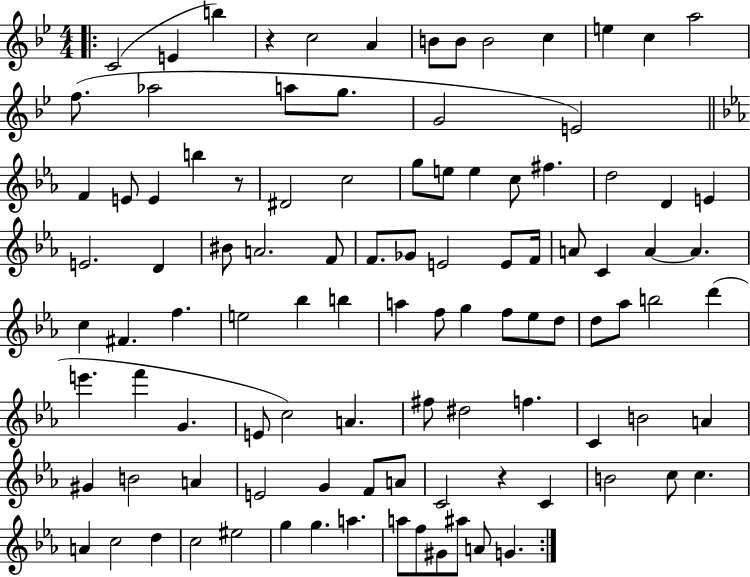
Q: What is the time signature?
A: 4/4